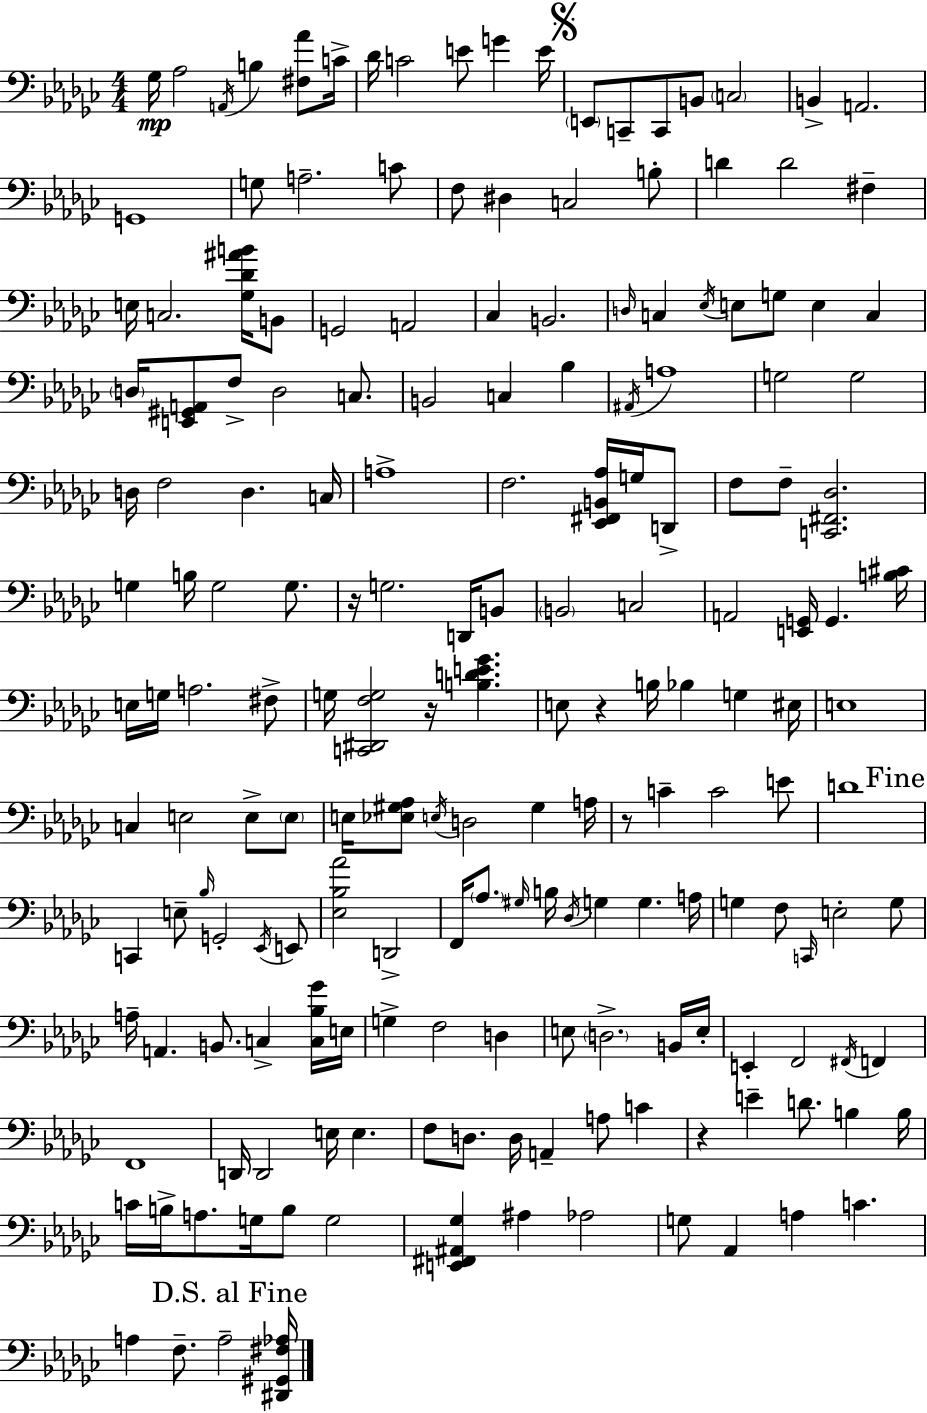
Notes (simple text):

Gb3/s Ab3/h {A2/s} B3/q [F#3,Ab4]/e C4/s Db4/s C4/h E4/e G4/q E4/s E2/e C2/e C2/e B2/e C3/h B2/q A2/h. G2/w G3/e A3/h. C4/e F3/e D#3/q C3/h B3/e D4/q D4/h F#3/q E3/s C3/h. [Gb3,Db4,A#4,B4]/s B2/e G2/h A2/h Cb3/q B2/h. {D3/s} C3/q {Eb3/s} E3/e G3/e E3/q C3/q D3/s [E2,G#2,A2]/e F3/e D3/h C3/e. B2/h C3/q Bb3/q {A#2/s} A3/w G3/h G3/h D3/s F3/h D3/q. C3/s A3/w F3/h. [Eb2,F#2,B2,Ab3]/s G3/s D2/e F3/e F3/e [C2,F#2,Db3]/h. G3/q B3/s G3/h G3/e. R/s G3/h. D2/s B2/e B2/h C3/h A2/h [E2,G2]/s G2/q. [B3,C#4]/s E3/s G3/s A3/h. F#3/e G3/s [C2,D#2,F3,G3]/h R/s [B3,D4,E4,Gb4]/q. E3/e R/q B3/s Bb3/q G3/q E#3/s E3/w C3/q E3/h E3/e E3/e E3/s [Eb3,G#3,Ab3]/e {E3/s} D3/h G#3/q A3/s R/e C4/q C4/h E4/e D4/w C2/q E3/e {Bb3/s} G2/h {Eb2/s} E2/e [Eb3,Bb3,Ab4]/h D2/h F2/s Ab3/e. {G#3/s} B3/s {Db3/s} G3/q G3/q. A3/s G3/q F3/e {C2/s} E3/h G3/e A3/s A2/q. B2/e. C3/q [C3,Bb3,Gb4]/s E3/s G3/q F3/h D3/q E3/e D3/h. B2/s E3/s E2/q F2/h {F#2/s} F2/q F2/w D2/s D2/h E3/s E3/q. F3/e D3/e. D3/s A2/q A3/e C4/q R/q E4/q D4/e. B3/q B3/s C4/s B3/s A3/e. G3/s B3/e G3/h [E2,F#2,A#2,Gb3]/q A#3/q Ab3/h G3/e Ab2/q A3/q C4/q. A3/q F3/e. A3/h [D#2,G#2,F#3,Ab3]/s